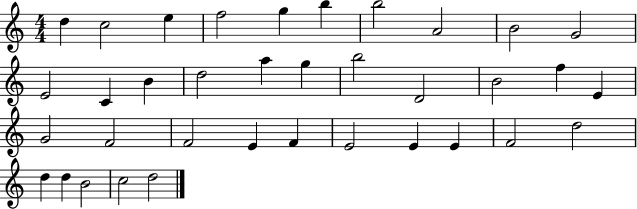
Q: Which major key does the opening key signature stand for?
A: C major